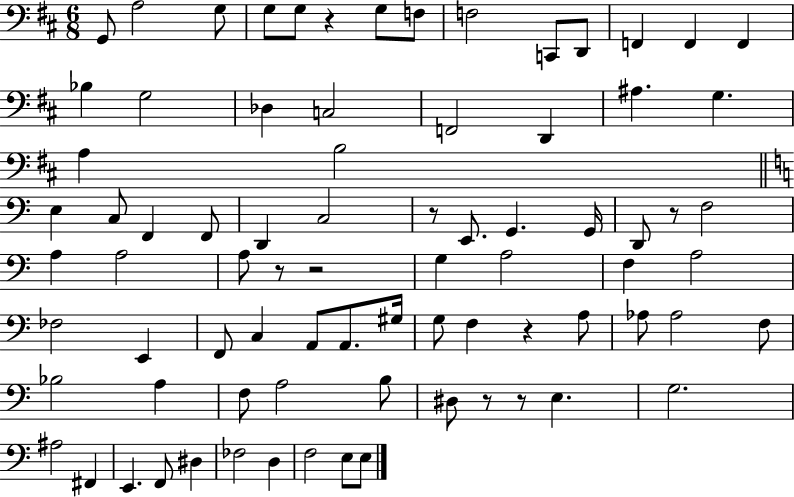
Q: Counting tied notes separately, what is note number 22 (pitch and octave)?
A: A3